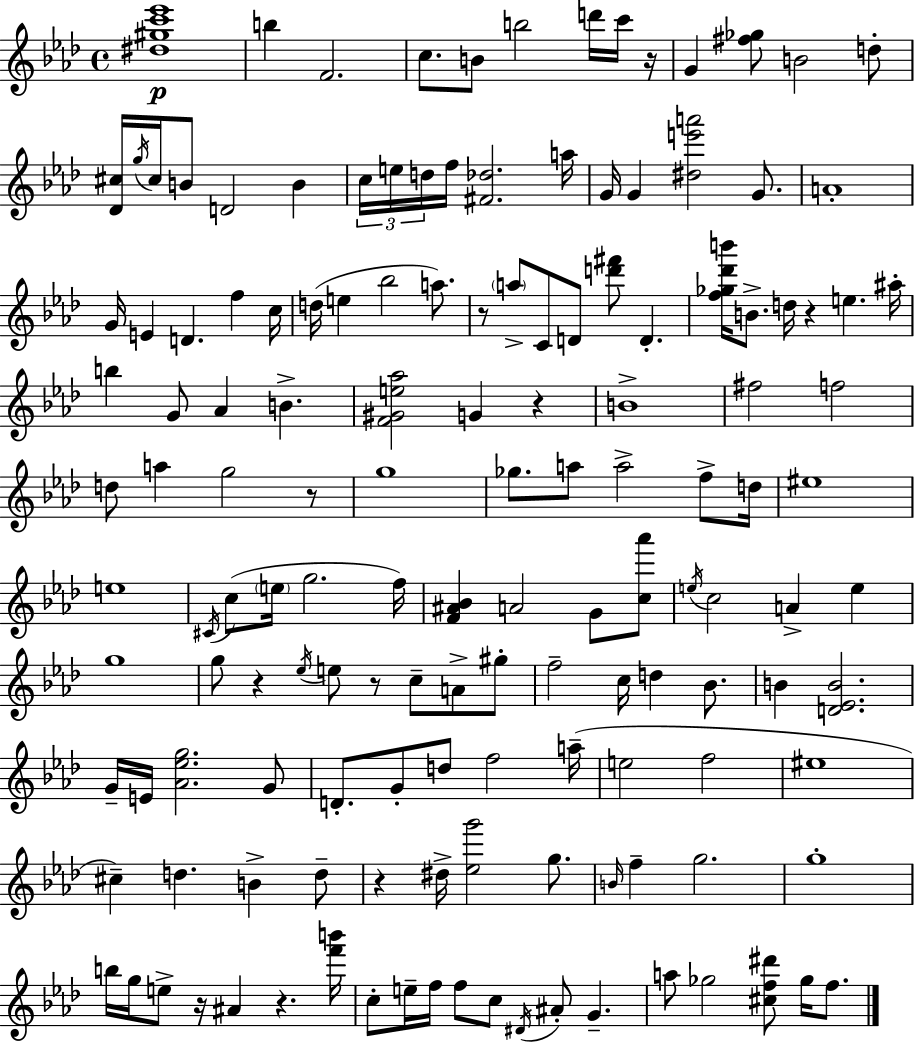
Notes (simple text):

[D#5,G#5,C6,Eb6]/w B5/q F4/h. C5/e. B4/e B5/h D6/s C6/s R/s G4/q [F#5,Gb5]/e B4/h D5/e [Db4,C#5]/s {G5/s} C#5/s B4/e D4/h B4/q 3(C5/s E5/s D5/s) F5/s [F#4,Db5]/h. A5/s G4/s G4/q [D#5,E6,A6]/h G4/e. A4/w G4/s E4/q D4/q. F5/q C5/s D5/s E5/q Bb5/h A5/e. R/e A5/e C4/e D4/e [D6,F#6]/e D4/q. [F5,Gb5,Db6,B6]/s B4/e. D5/s R/q E5/q. A#5/s B5/q G4/e Ab4/q B4/q. [F4,G#4,E5,Ab5]/h G4/q R/q B4/w F#5/h F5/h D5/e A5/q G5/h R/e G5/w Gb5/e. A5/e A5/h F5/e D5/s E#5/w E5/w {C#4/s} C5/e E5/s G5/h. F5/s [F4,A#4,Bb4]/q A4/h G4/e [C5,Ab6]/e {E5/s} C5/h A4/q E5/q G5/w G5/e R/q {Eb5/s} E5/e R/e C5/e A4/e G#5/e F5/h C5/s D5/q Bb4/e. B4/q [D4,Eb4,B4]/h. G4/s E4/s [Ab4,Eb5,G5]/h. G4/e D4/e. G4/e D5/e F5/h A5/s E5/h F5/h E#5/w C#5/q D5/q. B4/q D5/e R/q D#5/s [Eb5,G6]/h G5/e. {B4/s} F5/q G5/h. G5/w B5/s G5/s E5/e R/s A#4/q R/q. [F6,B6]/s C5/e E5/s F5/s F5/e C5/e {D#4/s} A#4/e G4/q. A5/e Gb5/h [C#5,F5,D#6]/e Gb5/s F5/e.